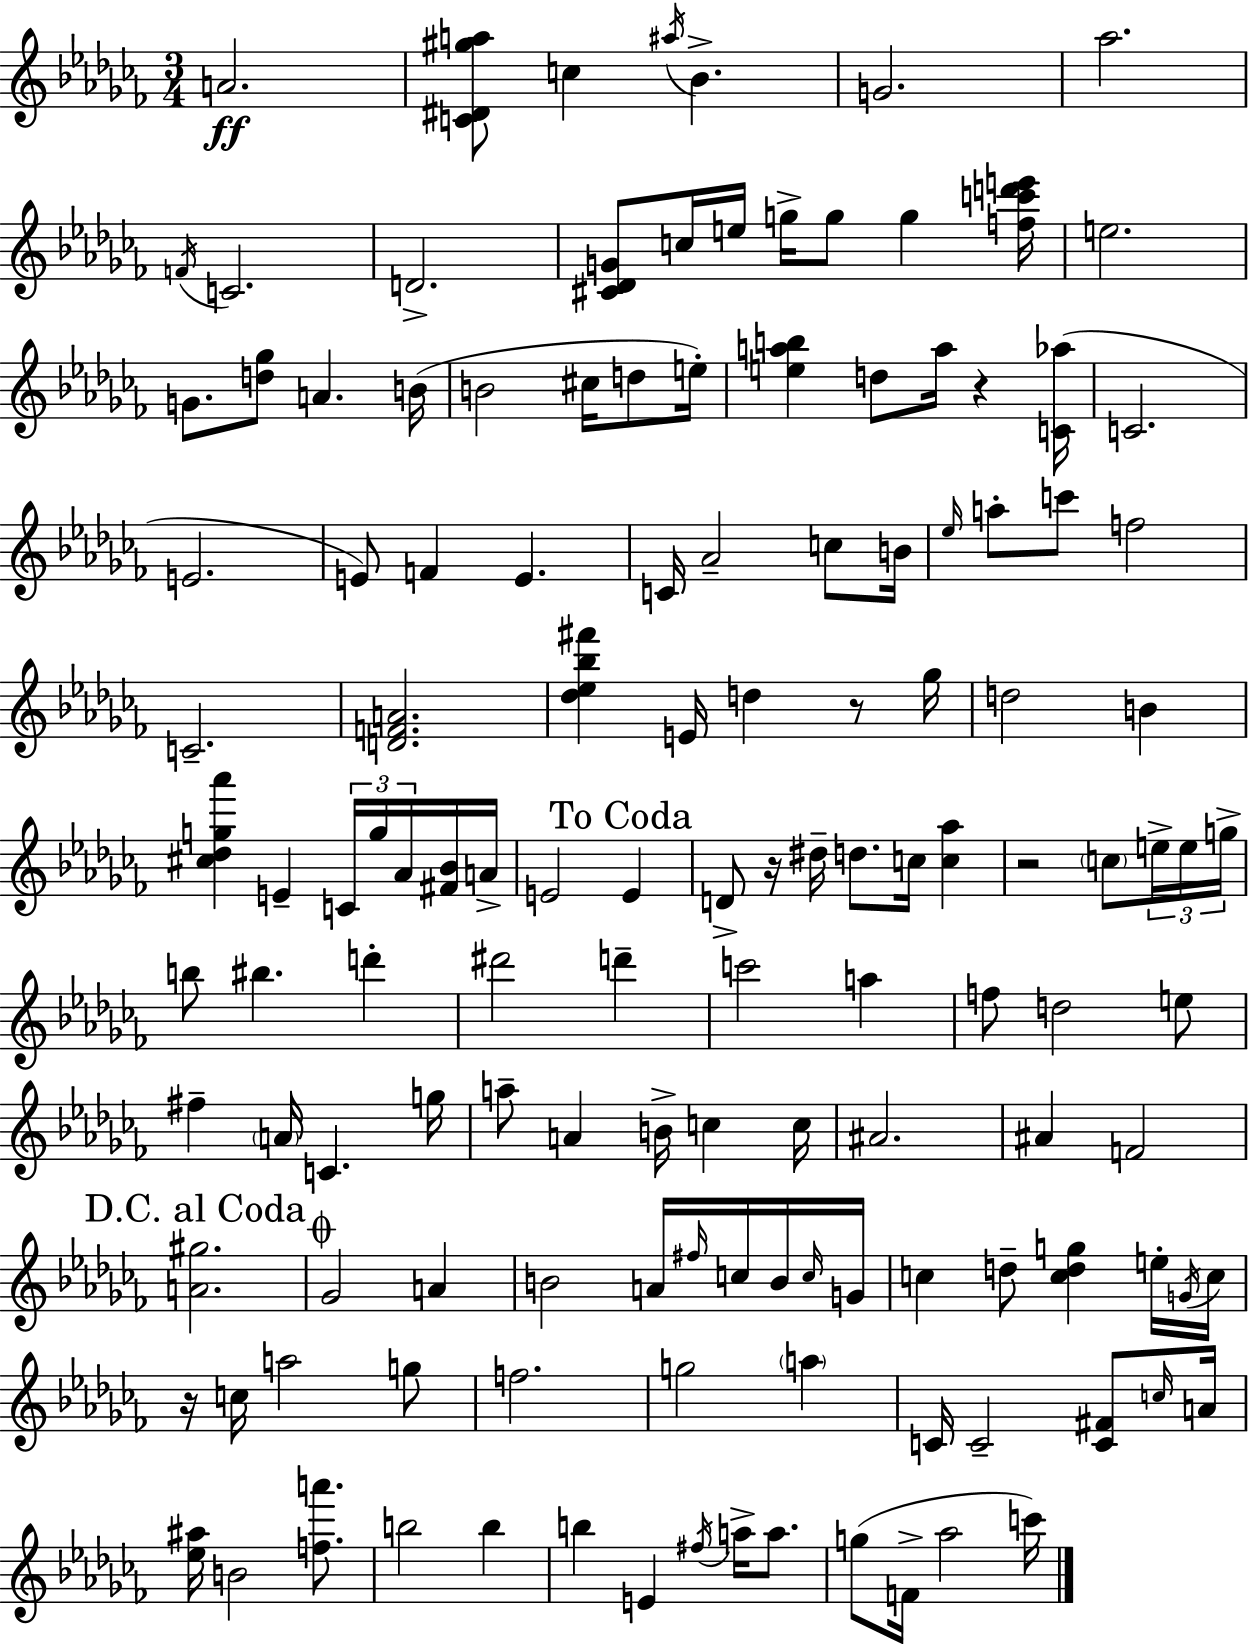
{
  \clef treble
  \numericTimeSignature
  \time 3/4
  \key aes \minor
  a'2.\ff | <c' dis' gis'' a''>8 c''4 \acciaccatura { ais''16 } bes'4.-> | g'2. | aes''2. | \break \acciaccatura { f'16 } c'2. | d'2.-> | <cis' des' g'>8 c''16 e''16 g''16-> g''8 g''4 <f'' c''' d''' e'''>16 | e''2. | \break g'8. <d'' ges''>8 a'4. b'16( | b'2 cis''16 d''8 e''16-.) | <e'' a'' b''>4 d''8 a''16 r4 <c' aes''>16( | c'2. | \break e'2. | e'8) f'4 e'4. | c'16 aes'2-- c''8 b'16 | \grace { ees''16 } a''8-. c'''8 f''2 | \break c'2.-- | <d' f' a'>2. | <des'' ees'' bes'' fis'''>4 e'16 d''4 r8 ges''16 | d''2 b'4 | \break <cis'' des'' g'' aes'''>4 e'4-- \tuplet 3/2 { c'16 g''16 aes'16 } <fis' bes'>16 a'16-> | e'2 e'4 | \once \override Score.RehearsalMark.break-visibility = #begin-of-line-invisible \once \override Score.RehearsalMark.self-alignment-X = #RIGHT \mark "To Coda" d'8-> r16 dis''16-- d''8. c''16 <c'' aes''>4 | r2 \parenthesize c''8 \tuplet 3/2 { e''16-> e''16 g''16-> } | \break b''8 bis''4. d'''4-. | dis'''2 d'''4-- | c'''2 a''4 | f''8 d''2 e''8 | \break fis''4-- \parenthesize a'16 c'4. g''16 | a''8-- a'4 b'16-> c''4 c''16 | ais'2. | ais'4 f'2 | \break <a' gis''>2. | \once \override Score.RehearsalMark.break-visibility = #begin-of-line-invisible \once \override Score.RehearsalMark.self-alignment-X = #RIGHT \mark "D.C. al Coda" <>^\markup { \musicglyph "scripts.coda" } ges'2 a'4 | b'2 a'16 \grace { fis''16 } c''16 b'16 \grace { c''16 } g'16 | c''4 d''8-- <c'' d'' g''>4 e''16-. \acciaccatura { g'16 } c''16 | \break r16 c''16 a''2 g''8 | f''2. | g''2 \parenthesize a''4 | c'16 c'2-- <c' fis'>8 \grace { c''16 } a'16 | \break <ees'' ais''>16 b'2 <f'' a'''>8. | b''2 b''4 | b''4 e'4 \acciaccatura { fis''16 } a''16-> a''8. | g''8( f'16-> aes''2 c'''16) | \break \bar "|."
}